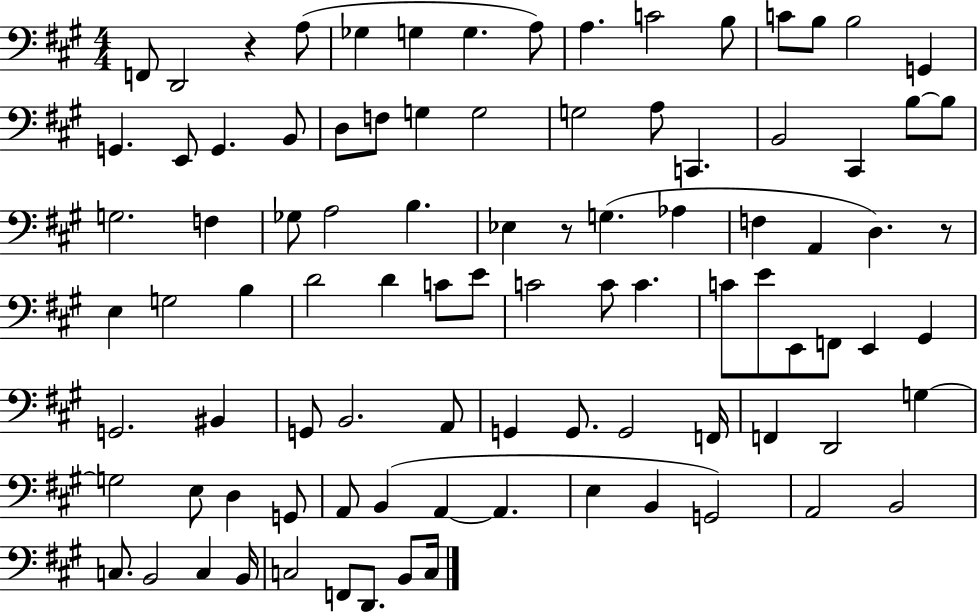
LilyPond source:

{
  \clef bass
  \numericTimeSignature
  \time 4/4
  \key a \major
  f,8 d,2 r4 a8( | ges4 g4 g4. a8) | a4. c'2 b8 | c'8 b8 b2 g,4 | \break g,4. e,8 g,4. b,8 | d8 f8 g4 g2 | g2 a8 c,4. | b,2 cis,4 b8~ b8 | \break g2. f4 | ges8 a2 b4. | ees4 r8 g4.( aes4 | f4 a,4 d4.) r8 | \break e4 g2 b4 | d'2 d'4 c'8 e'8 | c'2 c'8 c'4. | c'8 e'8 e,8 f,8 e,4 gis,4 | \break g,2. bis,4 | g,8 b,2. a,8 | g,4 g,8. g,2 f,16 | f,4 d,2 g4~ | \break g2 e8 d4 g,8 | a,8 b,4( a,4~ a,4. | e4 b,4 g,2) | a,2 b,2 | \break c8. b,2 c4 b,16 | c2 f,8 d,8. b,8 c16 | \bar "|."
}